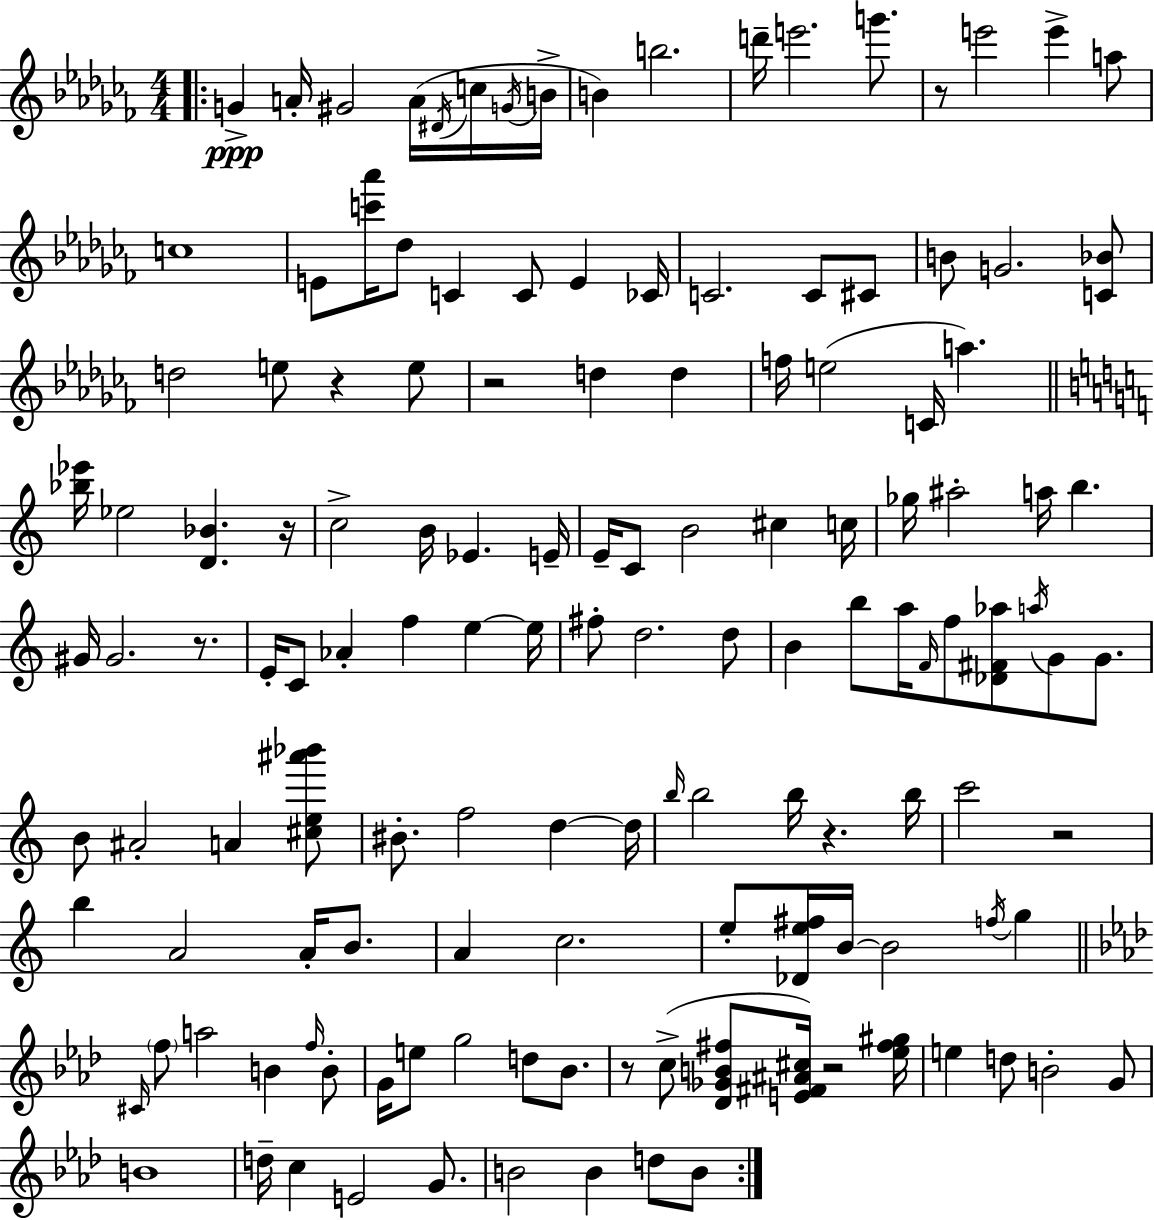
X:1
T:
M:4/4
L:1/8
K:Abm
|: !ppp!!accent!=G2 .=A/2 ^G4 (=A/2 {/^D/2} =c/2 {/=G/2} !accent!=B/2 | =B2) =b6 | !tenuto!=d'/2 =e'6 =g'3/2 | z =e'4 !accent!=e'2 =a |
=c8 | =E [=c'a']/2 d =C2 =C =E2 _C/2 | =C6 =C ^C | =B =G6 [=C_B] |
=d4 =e z2 =e | z4 =d2 =d2 | =f/2 (=e4 =C/2 =a3) ||
K:Am
[_b_e']/2 _e4 [D_B]3 z/2 | !accent!c4 B/2 _E3 !tenuto!=E/2 | !tenuto!E/2 C B4 ^c2 =c/2 | _g/2 .^a4 =a/2 b3 |
^G/2 ^G6 z3/2 | .E/2 C ._A2 f2 e2- e/2 | .^f d6 d | B2 b a/2 {F/2} f [_D^F_a] {/=a/2} G G3/2 |
B .^A4 =A2 [^ce^a'_b'] | .^B3/2 f4 d2- d/2 | {b/2} b4 b/2 z3 b/2 | c'4 z4 |
b2 A4 .A/2 B3/2 | A2 c6 | .e [_De^f]/2 B/2- B4 {/=f/2} g2 ||
K:Ab
{^C/2} f =a4 =B2 {f/2} .=B | G/2 =e g4 =d B3/2 | z (!accent!c [D_G=B^f] [=E^F^A^c]/2) z4 [_e^f^g]/2 | =e2 =d .=B4 G |
=B8 | !tenuto!=d/2 c2 =E4 G3/2 | =B4 =B2 =d =B :|